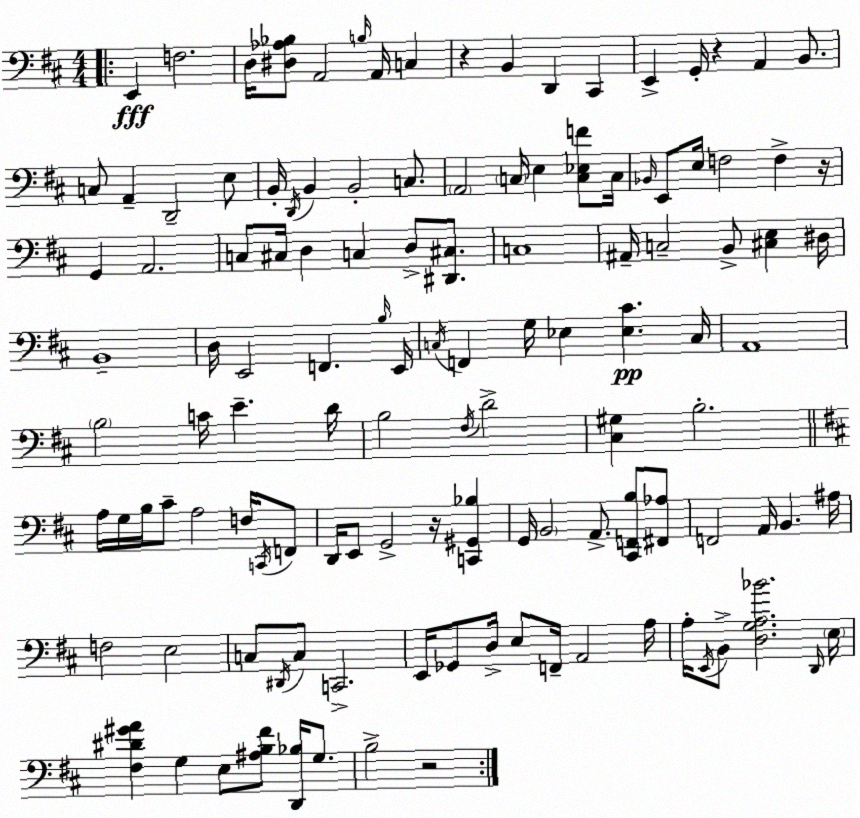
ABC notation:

X:1
T:
M:4/4
L:1/8
K:D clef=bass
|: !fff!E,,2 =F,6 | D,/2 [^D,_A,_B,] =A,,4 {=B,/2} =A,,/2 =C,2 | z2 B,,2 D,,2 C,,2 | !accent!E,,2 .G,,/2 z2 A,,2 B,,3/2 |
=C, !tenuto!A,,2 !tenuto!D,,4 E, | .B,,/2 {/D,,/2} B,,2 .B,,4 =C,3/2 | A,,4 =C,/2 E,2 [=C,_E,=F] =C,/2 | {_B,,/2} E,, E,/2 =F,4 !accent!=F,2 z/2 |
G,,2 A,,6 | =C, ^C,/2 D,2 =C,2 !accent!D, [^D,,^C,]3/2 | =C,8 | !tenuto!^A,,/2 !tenuto!=C,4 !accent!B,, [^C,E,]2 ^D,/2 |
!tenuto!B,,8 | D,/2 E,,4 =F,,3 {B,/2} E,,/2 | {/=C,/2} =F,,2 G,/2 _E,2 !pp![_E,^C]3 =C,/2 | A,,8 |
B,4 =C/2 !tenuto!E3 D/2 | B,4 {/F,/2} !accent!D4 | [C,^G,]2 .B,6 ||
K:D clef=bass
A,/2 G,/2 B,/2 !tenuto!C A,4 =F,/2 {/=C,,/2} =F,, | D,,/2 E,, !accent!G,,4 z/2 [=C,,^G,,_B,]2 | G,,/2 B,,4 !accent!A,,3/2 [C,,=F,,B,] [^F,,_A,] | =F,,4 A,,/2 B,,3 ^A,/2 |
=F,4 E,4 | =C, {/^D,,/2} =C, !accent!=C,,6 | E,,/2 _G,, !accent!D,/2 E, !tenuto!=F,,/2 A,,4 A,/2 | .A,/2 {/E,,/2} !accent!B,, [D,G,A,_B]6 {D,,/2} E,/2 |
[F,^D^GA]2 =G,2 E, [^A,B,F] [=D,,_B,]/2 =G,3/2 | !accent!B,4 z4 :|